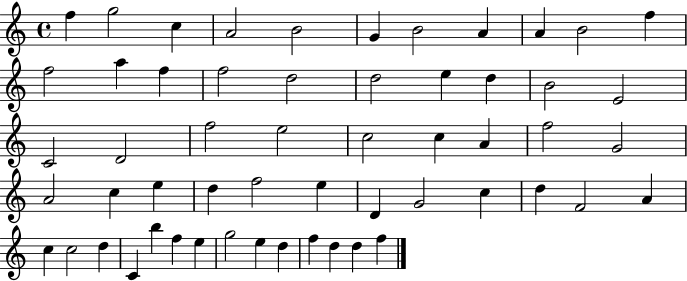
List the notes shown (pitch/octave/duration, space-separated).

F5/q G5/h C5/q A4/h B4/h G4/q B4/h A4/q A4/q B4/h F5/q F5/h A5/q F5/q F5/h D5/h D5/h E5/q D5/q B4/h E4/h C4/h D4/h F5/h E5/h C5/h C5/q A4/q F5/h G4/h A4/h C5/q E5/q D5/q F5/h E5/q D4/q G4/h C5/q D5/q F4/h A4/q C5/q C5/h D5/q C4/q B5/q F5/q E5/q G5/h E5/q D5/q F5/q D5/q D5/q F5/q